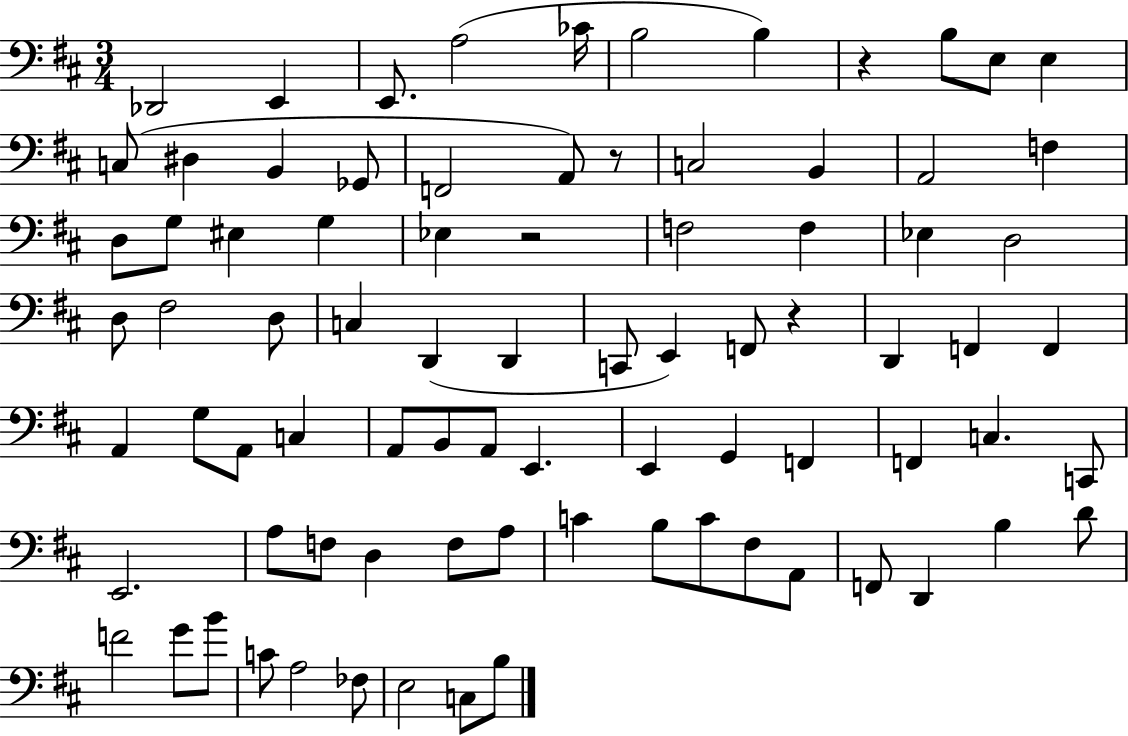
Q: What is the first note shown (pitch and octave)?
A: Db2